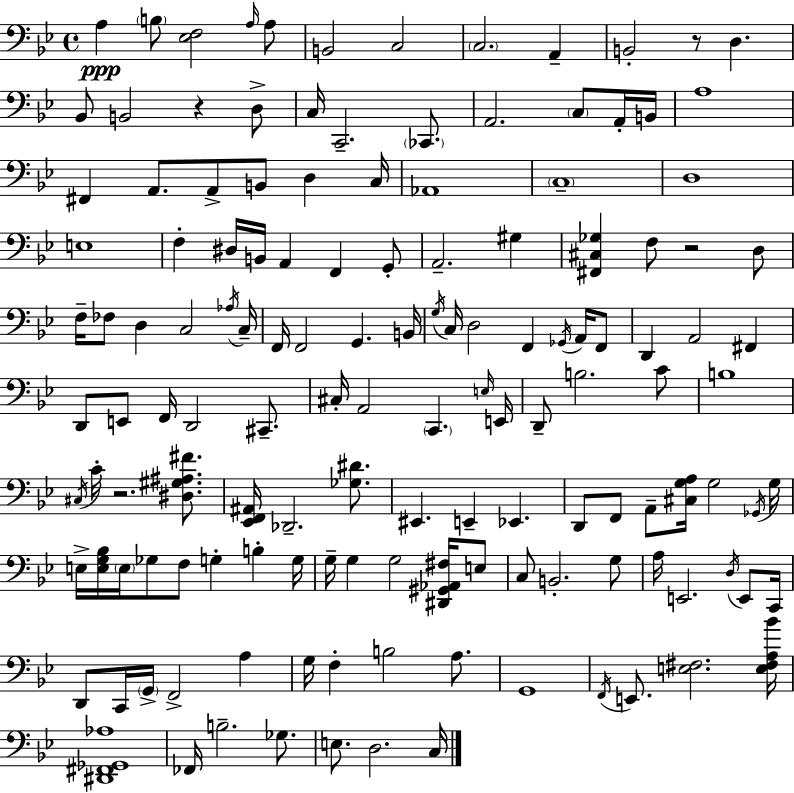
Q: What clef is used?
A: bass